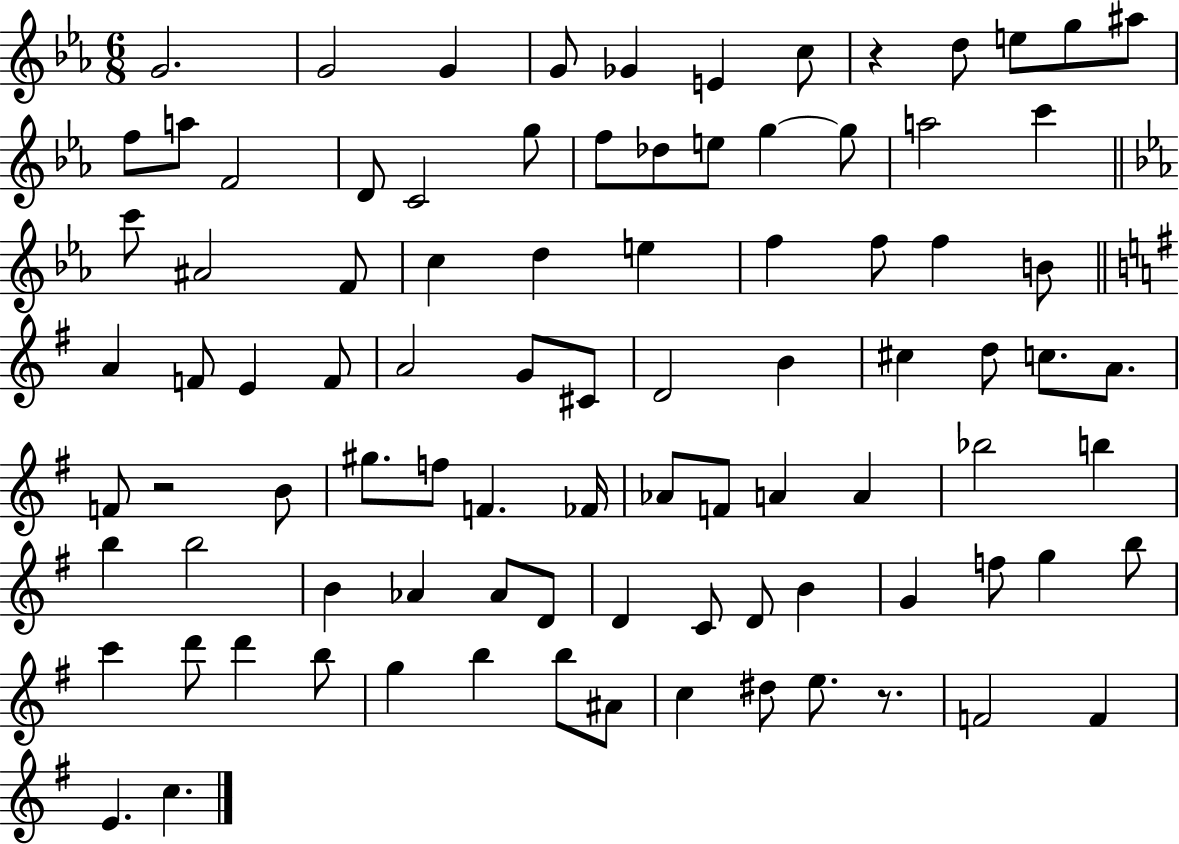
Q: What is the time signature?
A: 6/8